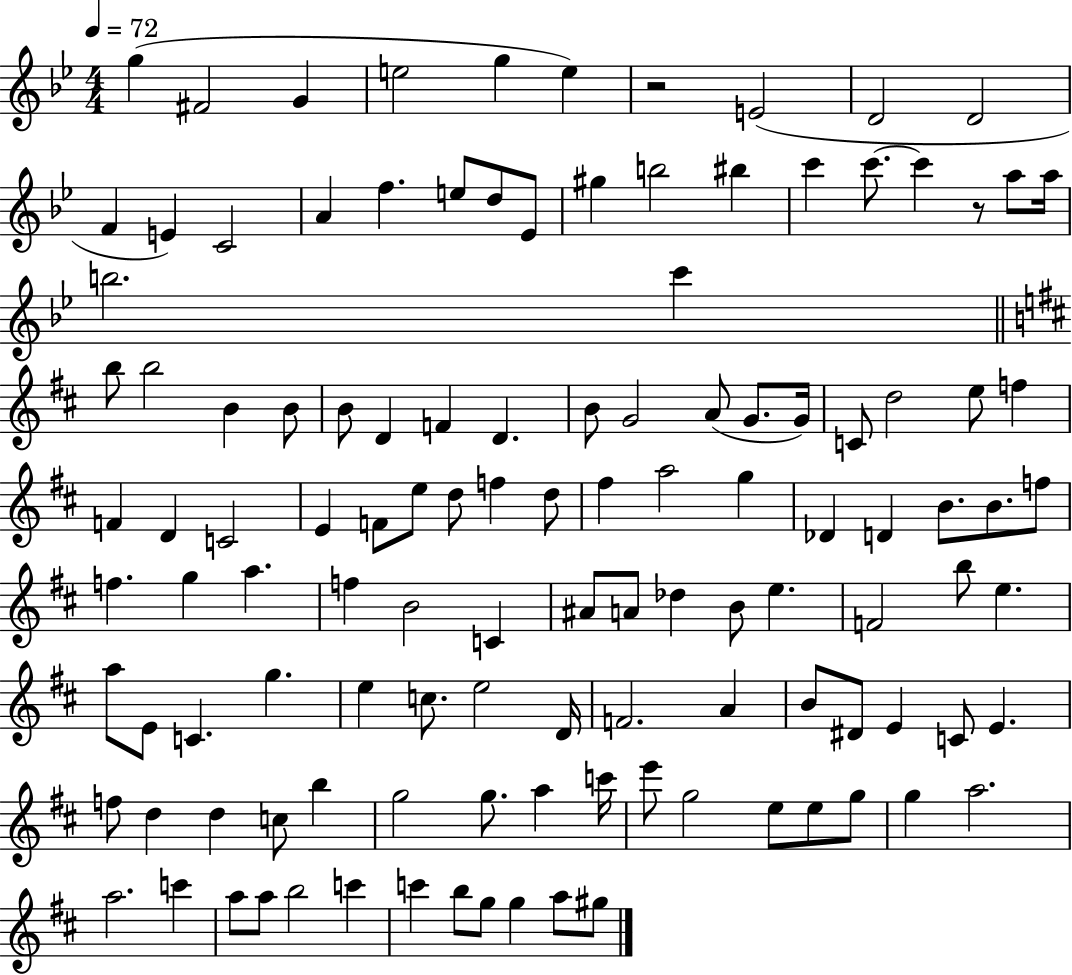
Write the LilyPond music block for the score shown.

{
  \clef treble
  \numericTimeSignature
  \time 4/4
  \key bes \major
  \tempo 4 = 72
  g''4( fis'2 g'4 | e''2 g''4 e''4) | r2 e'2( | d'2 d'2 | \break f'4 e'4) c'2 | a'4 f''4. e''8 d''8 ees'8 | gis''4 b''2 bis''4 | c'''4 c'''8.~ c'''4 r8 a''8 a''16 | \break b''2. c'''4 | \bar "||" \break \key b \minor b''8 b''2 b'4 b'8 | b'8 d'4 f'4 d'4. | b'8 g'2 a'8( g'8. g'16) | c'8 d''2 e''8 f''4 | \break f'4 d'4 c'2 | e'4 f'8 e''8 d''8 f''4 d''8 | fis''4 a''2 g''4 | des'4 d'4 b'8. b'8. f''8 | \break f''4. g''4 a''4. | f''4 b'2 c'4 | ais'8 a'8 des''4 b'8 e''4. | f'2 b''8 e''4. | \break a''8 e'8 c'4. g''4. | e''4 c''8. e''2 d'16 | f'2. a'4 | b'8 dis'8 e'4 c'8 e'4. | \break f''8 d''4 d''4 c''8 b''4 | g''2 g''8. a''4 c'''16 | e'''8 g''2 e''8 e''8 g''8 | g''4 a''2. | \break a''2. c'''4 | a''8 a''8 b''2 c'''4 | c'''4 b''8 g''8 g''4 a''8 gis''8 | \bar "|."
}